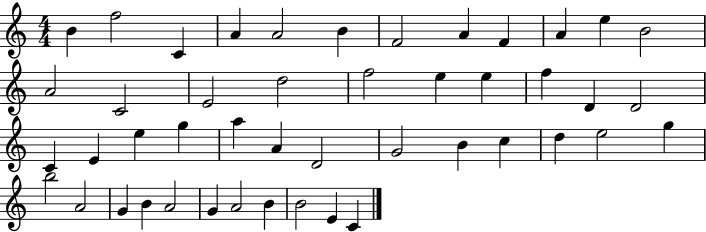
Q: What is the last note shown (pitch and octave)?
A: C4